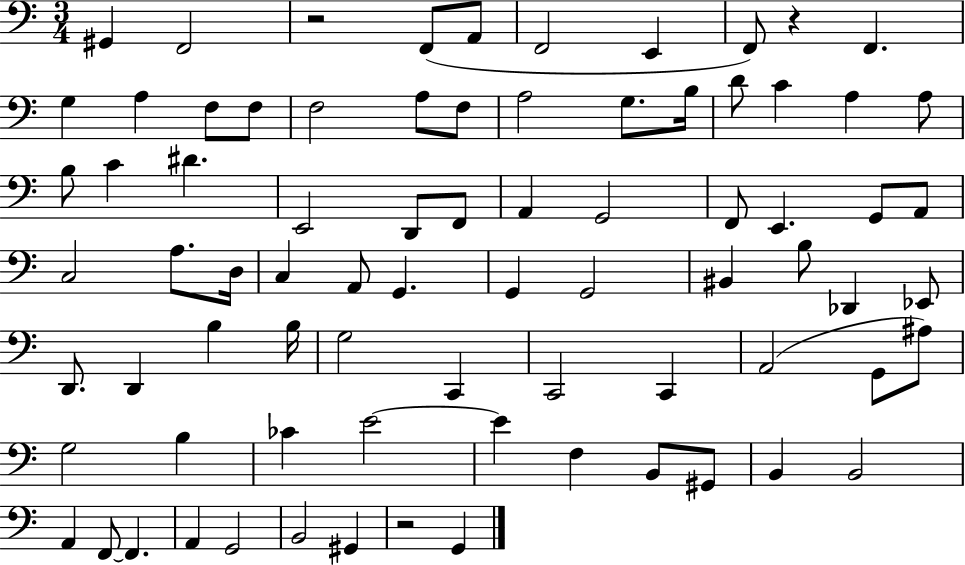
{
  \clef bass
  \numericTimeSignature
  \time 3/4
  \key c \major
  gis,4 f,2 | r2 f,8( a,8 | f,2 e,4 | f,8) r4 f,4. | \break g4 a4 f8 f8 | f2 a8 f8 | a2 g8. b16 | d'8 c'4 a4 a8 | \break b8 c'4 dis'4. | e,2 d,8 f,8 | a,4 g,2 | f,8 e,4. g,8 a,8 | \break c2 a8. d16 | c4 a,8 g,4. | g,4 g,2 | bis,4 b8 des,4 ees,8 | \break d,8. d,4 b4 b16 | g2 c,4 | c,2 c,4 | a,2( g,8 ais8) | \break g2 b4 | ces'4 e'2~ | e'4 f4 b,8 gis,8 | b,4 b,2 | \break a,4 f,8~ f,4. | a,4 g,2 | b,2 gis,4 | r2 g,4 | \break \bar "|."
}